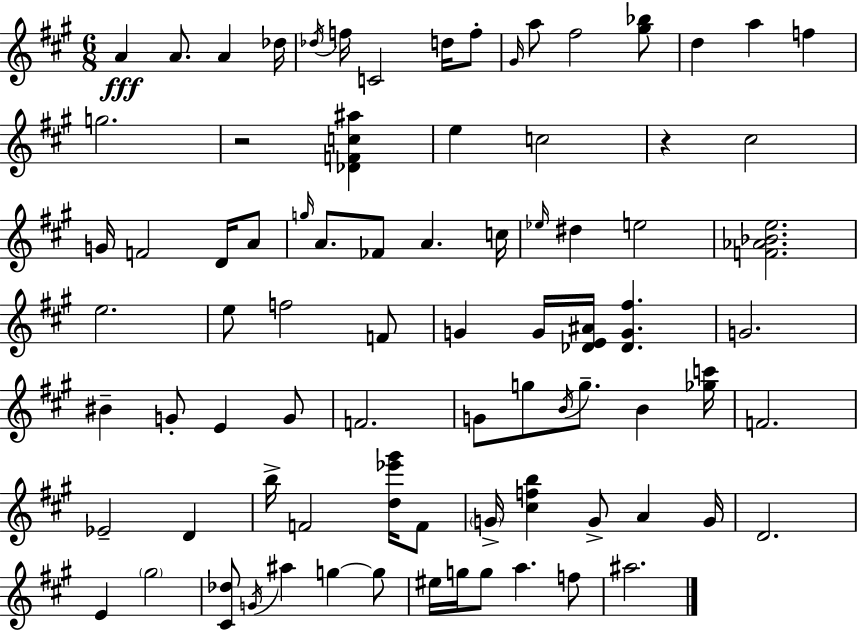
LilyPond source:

{
  \clef treble
  \numericTimeSignature
  \time 6/8
  \key a \major
  a'4\fff a'8. a'4 des''16 | \acciaccatura { des''16 } f''16 c'2 d''16 f''8-. | \grace { gis'16 } a''8 fis''2 <gis'' bes''>8 | d''4 a''4 f''4 | \break g''2. | r2 <des' f' c'' ais''>4 | e''4 c''2 | r4 cis''2 | \break g'16 f'2 d'16 a'8 | \grace { g''16 } a'8. fes'8 a'4. c''16 | \grace { ees''16 } dis''4 e''2 | <f' aes' bes' e''>2. | \break e''2. | e''8 f''2 f'8 | g'4 g'16 <des' e' ais'>16 <des' g' fis''>4. | g'2. | \break bis'4-- g'8-. e'4 g'8 | f'2. | g'8 g''8 \acciaccatura { b'16 } g''8.-- b'4 <ges'' c'''>16 | f'2. | \break ees'2-- d'4 | b''16-> f'2 <d'' ees''' gis'''>16 f'8 | \parenthesize g'16-> <cis'' f'' b''>4 g'8-> a'4 g'16 | d'2. | \break e'4 \parenthesize gis''2 | <cis' des''>8 \acciaccatura { g'16 } ais''4 g''4~ g''8 | eis''16 g''16 g''8 a''4. f''8 | ais''2. | \break \bar "|."
}